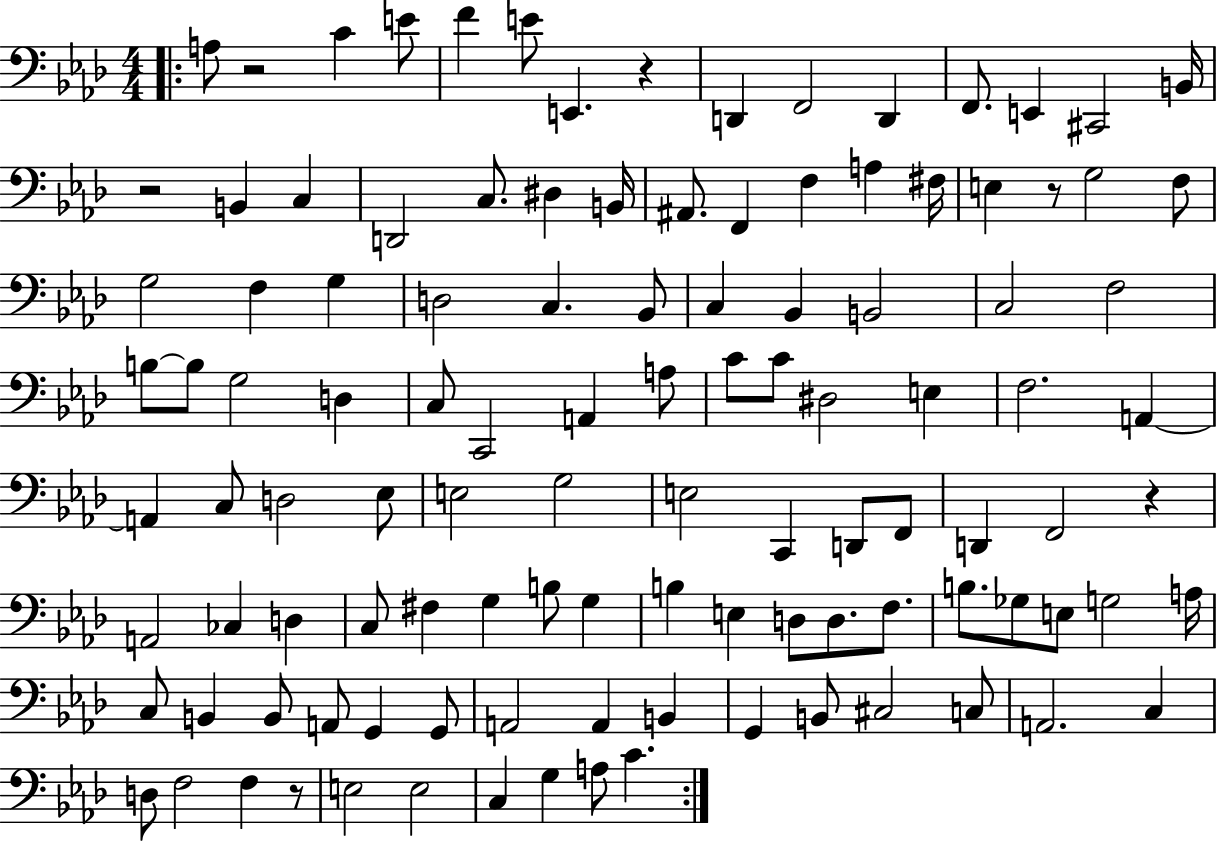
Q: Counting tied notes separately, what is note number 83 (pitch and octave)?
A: C3